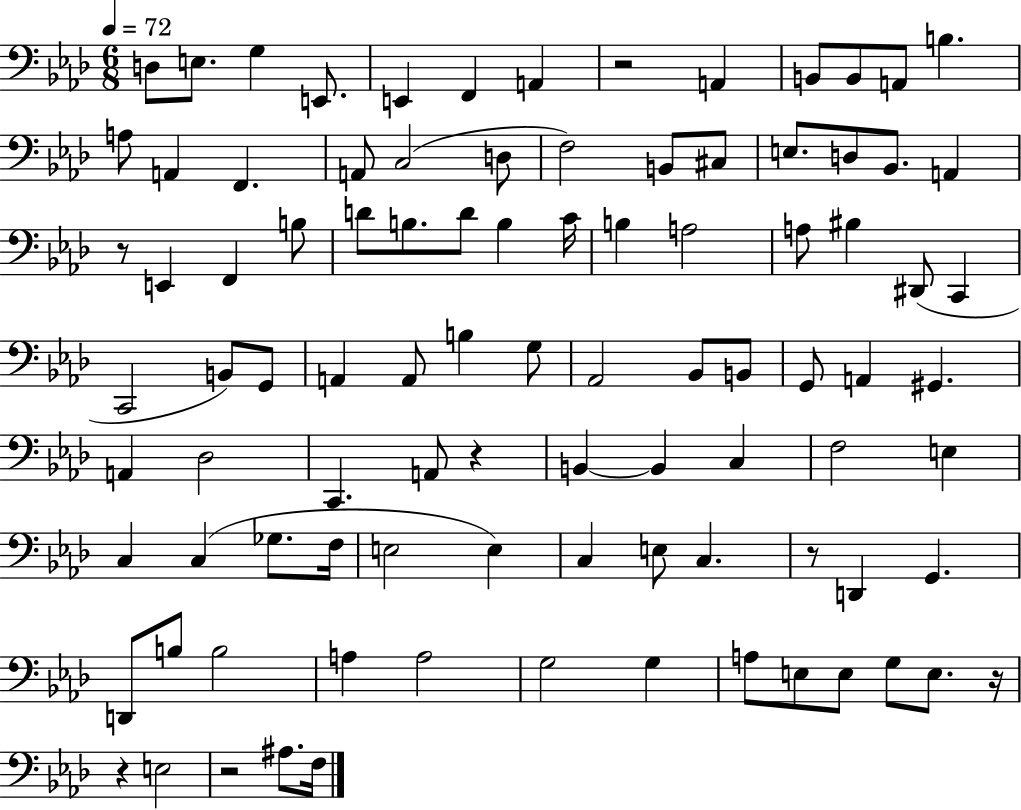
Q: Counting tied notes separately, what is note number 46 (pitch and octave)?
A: G3